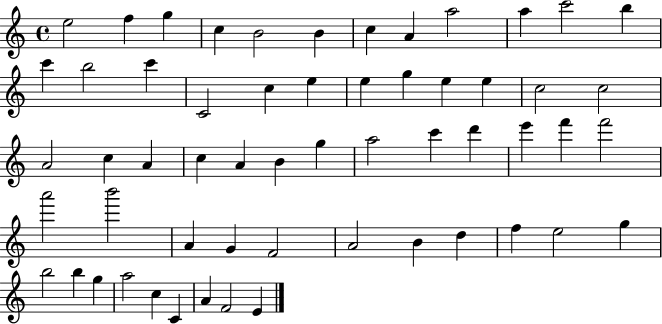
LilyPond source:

{
  \clef treble
  \time 4/4
  \defaultTimeSignature
  \key c \major
  e''2 f''4 g''4 | c''4 b'2 b'4 | c''4 a'4 a''2 | a''4 c'''2 b''4 | \break c'''4 b''2 c'''4 | c'2 c''4 e''4 | e''4 g''4 e''4 e''4 | c''2 c''2 | \break a'2 c''4 a'4 | c''4 a'4 b'4 g''4 | a''2 c'''4 d'''4 | e'''4 f'''4 f'''2 | \break a'''2 b'''2 | a'4 g'4 f'2 | a'2 b'4 d''4 | f''4 e''2 g''4 | \break b''2 b''4 g''4 | a''2 c''4 c'4 | a'4 f'2 e'4 | \bar "|."
}